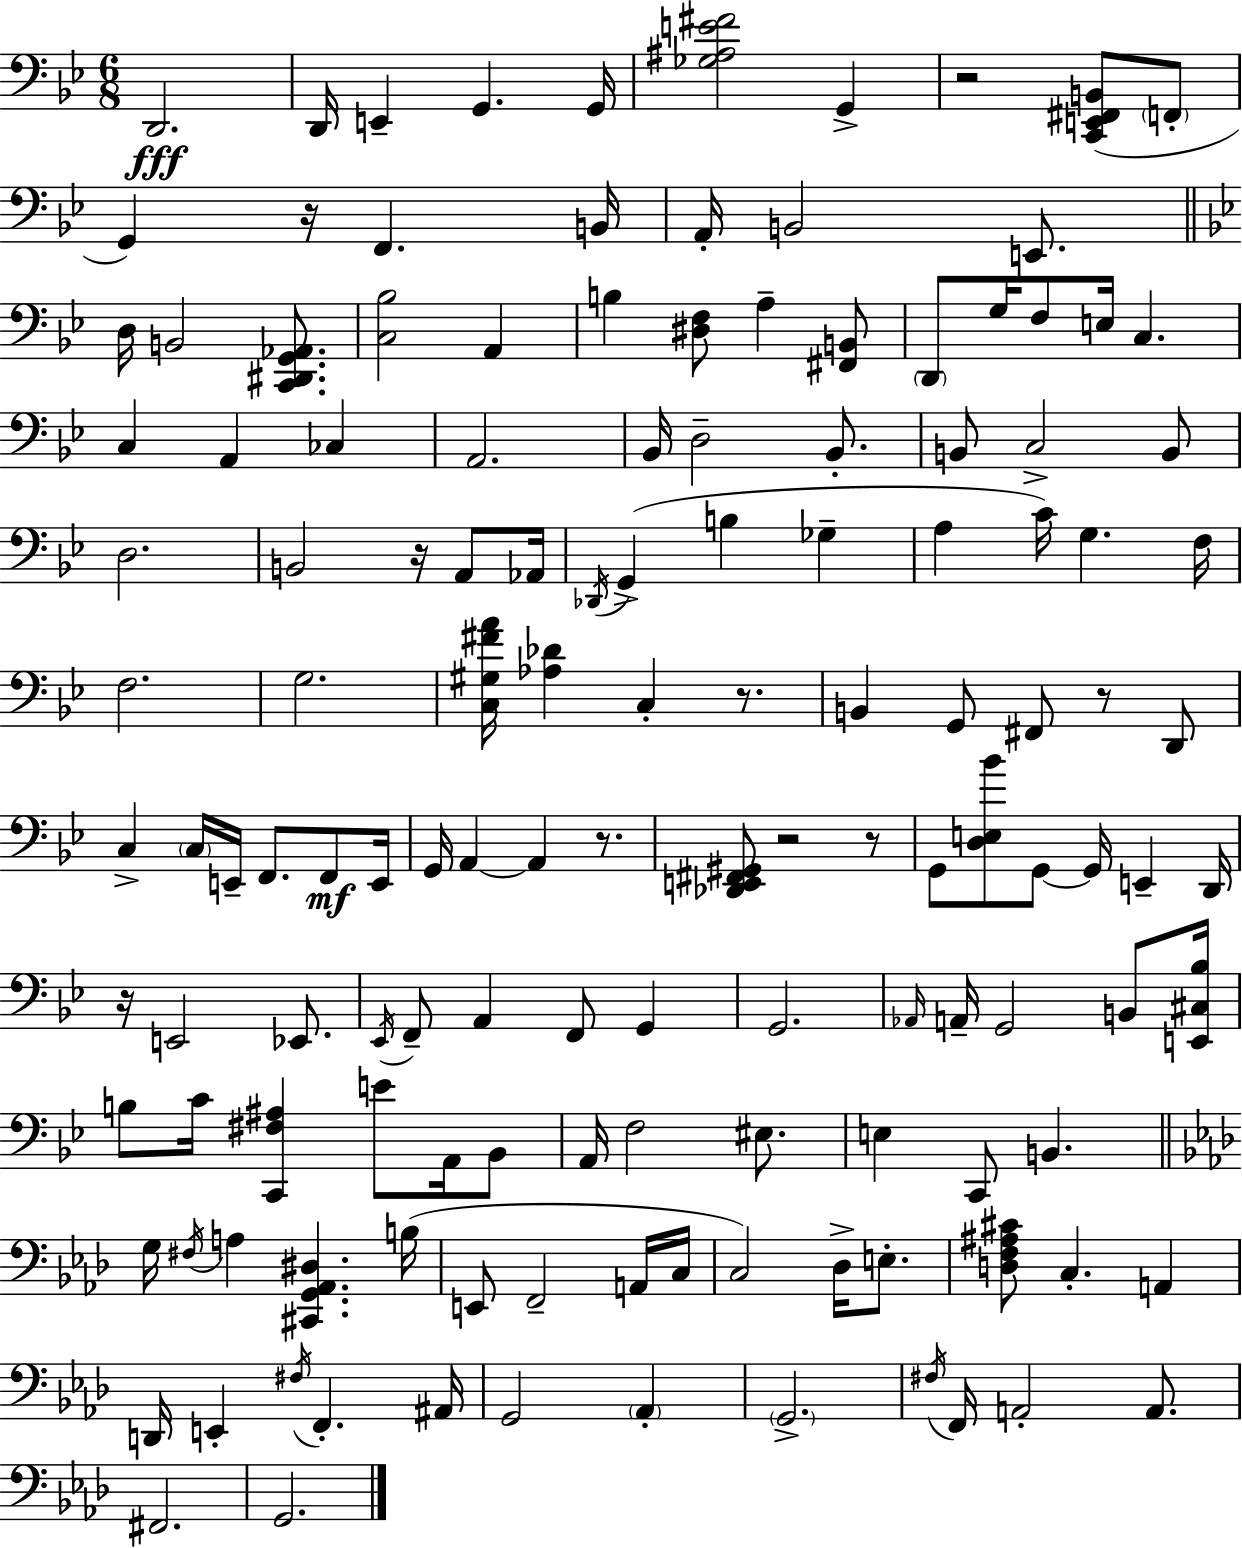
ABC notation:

X:1
T:
M:6/8
L:1/8
K:Gm clef=bass
!fff!D,,6 | D,,/2 !tenuto!=E,,2 G,,3 G,,/2 | [_G,^A,=E^F]4 !accent!=G,,2 | z4 ([C,,=E,,^F,,=B,,] .=F,, |
G,,2) z/2 F,,3 =B,,/2 | .A,,/2 =B,,4 =E,,3/2 ||
K:Gm clef=bass
D,/2 =B,,4 [C,,^D,,G,,_A,,]3/2 | [C,B,]4 A,,2 | =B,2 [^D,F,] !tenuto!A,2 [^F,,=B,,] | D,, G,/2 F, =E,/2 C,3 |
C,2 A,,2 _C,2 | A,,6 | B,,/2 !tenuto!D,4 .B,,3/2 | =B,, !accent!C,4 =B,, |
D,6 | =B,,4 z/2 A,, _A,,/2 | {/_D,,/2} (!accent!G,,2 =B,2 !tenuto!_G,2 | A,2 C/2) G,3 F,/2 |
F,6 | G,6 | [C,^G,^FA]/2 [_A,_D]2 .C,2 z3/2 | =B,,2 G,, ^F,, z D,, |
!accent!C,2 C,/2 !tenuto!=E,,/2 F,,3/2 !mf!F,, =E,,/2 | G,,/2 A,,2- A,,2 z3/2 | [_D,,=E,,^F,,^G,,] z4 z | G,, [D,=E,B] G,,- G,,/2 !tenuto!=E,,2 D,,/2 |
z/2 =E,,4 _E,,3/2 | {/E,,/2} !tenuto!F,, A,,2 F,, G,,2 | G,,6 | {_A,,/2} !tenuto!=A,,/2 G,,4 =B,, [=E,,^C,_B,]/2 |
=B, C/2 [C,,^F,^A,]2 =E =A,,/2 _B,, | A,,/2 F,4 ^E,3/2 | =E,2 C,, =B,,3 ||
K:Fm clef=bass
G,/2 {/^F,/2} =A,2 [^C,,G,,_A,,^D,]3 (=B,/2 | =E,, !tenuto!F,,4 =A,,/2 C,/2 | C,4) !accent!D,/2 .=E,3/2 | [=D,F,^A,^C] .=C,3 =A,,2 |
=D,,/2 .=E,,2 {/^F,/2} .=F,,3 ^A,,/2 | G,,4 .A,,2 | !accent!G,,6 | {/^F,/2} =F,,/2 .=A,,4 =A,,3/2 |
^F,,6 | G,,6 |]